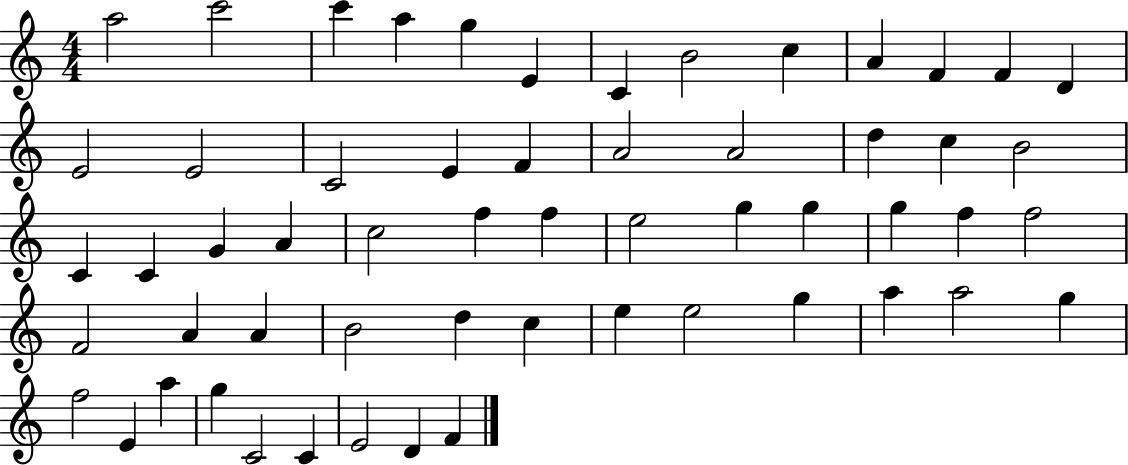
X:1
T:
M:4/4
L:1/8
K:C
a4 c'4 | c'2 a2 g2 E2 | C2 B4 c2 | A2 F2 F2 D2 |
E4 E4 | C4 E2 F2 | A4 A4 | d2 c2 B4 |
C2 C2 G2 A2 | c4 f2 f2 | e4 g2 g2 | g2 f2 f4 |
F4 A2 A2 | B4 d2 c2 | e2 e4 g2 | a2 a4 g2 |
f4 E2 a2 | g2 C4 C2 | E4 D2 F2 |]